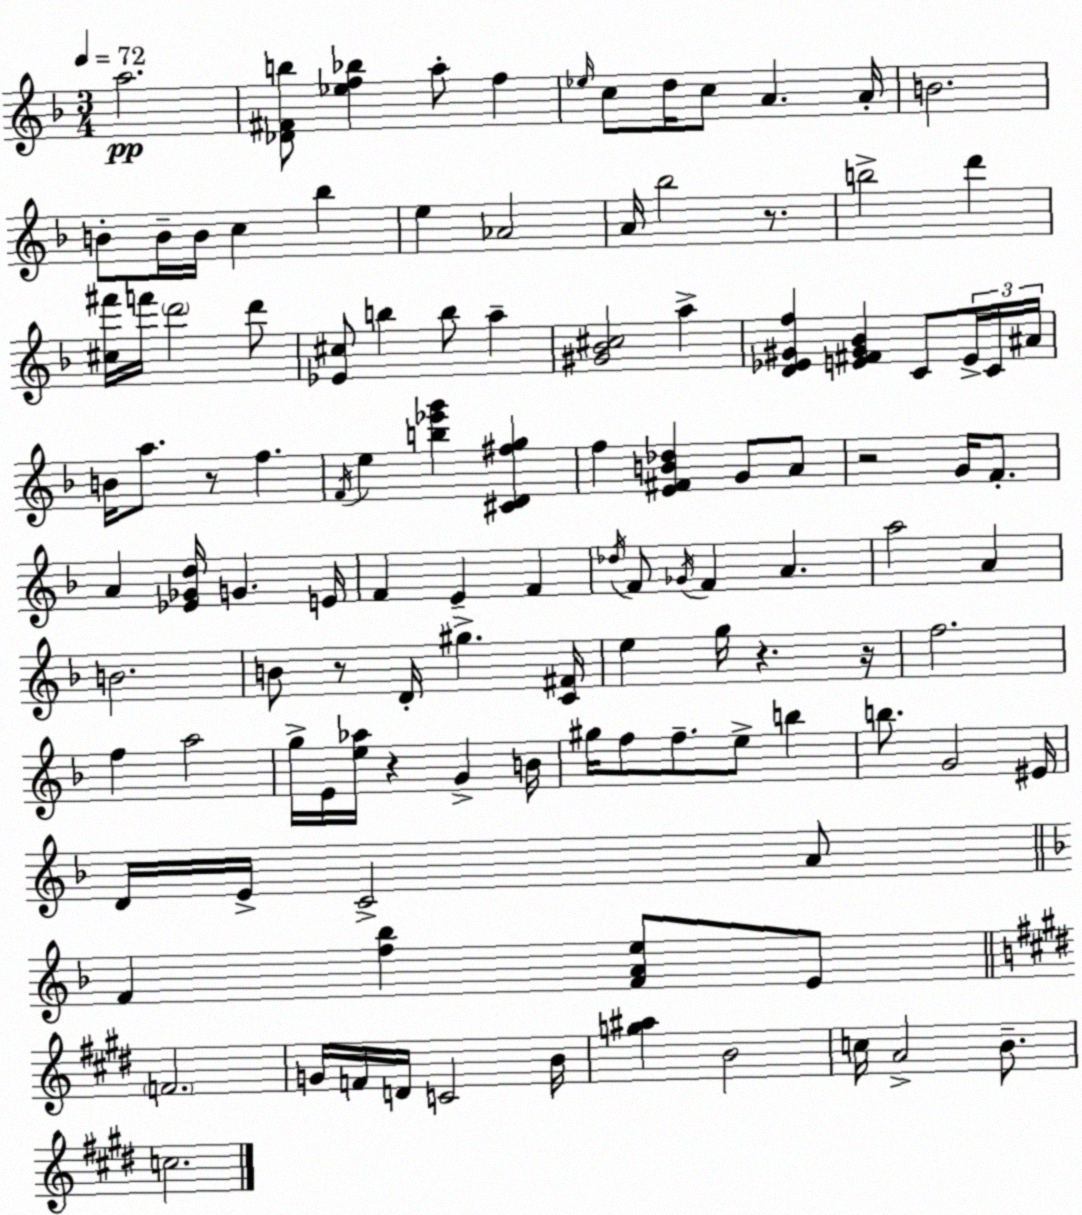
X:1
T:
M:3/4
L:1/8
Q:1/4=72
K:Dm
!pp!a6 | [_D^F=b] [_e=f_b]2 .a =f2 | {_e/2} c d/2 c A3 .A/2 | =B6 |
.=B !tenuto!=B/2 =B/2 c2 _b2 | e2 _A4 | A/2 b4 z3/2 | !accent!=b4 d'2 |
[^c^f']/2 =f'/2 d'4 d' | [_E^c] =b2 =b !tenuto!a2 | [^GB^c]4 !accent!a2 | [D_E^Gf]2 [=E^F^GB]2 C (3!accent!=E/2 C/2 ^A/2 |
=B/2 a3/2 z f3 | {/F/2} e2 [=b_e'g']2 [^CD^fg]2 | f2 [E^F=B_d]2 G A | z4 G/2 .F3/2 |
A2 [_E_Gd]/2 =G3 =E/2 | F2 !tenuto!E2 F2 | {/_d/2} F {/_G/2} F2 A3 | a4 A2 |
=B6 | =B z .D/2 !accent!^g3 [C^F]/2 | e2 g/2 z3 z/2 | f6 |
f2 a4 | !accent!g/2 E/2 [e_a]/2 z2 !accent!G2 =B/2 | ^g/2 f !tenuto!f3/2 !accent!e =b2 | =b3/2 G4 ^E/2 |
D/2 !accent!E/2 !accent!C4 A ||
K:Dm
F2 [fb]2 [FAe] E ||
K:E
=F6 | =G/2 =F/2 =D/2 =C4 B/2 | [=g^a]2 B4 | =c/2 !accent!A4 !tenuto!B3/2 |
=c6 |]